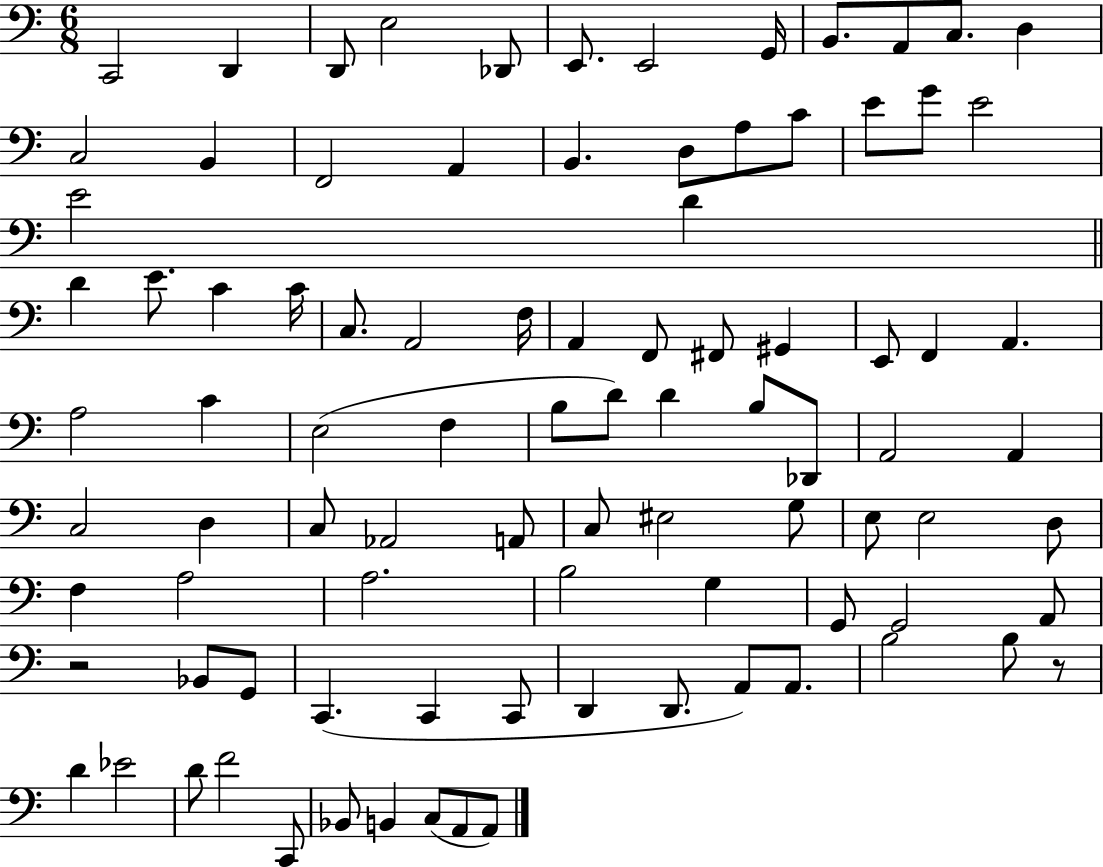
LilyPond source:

{
  \clef bass
  \numericTimeSignature
  \time 6/8
  \key c \major
  c,2 d,4 | d,8 e2 des,8 | e,8. e,2 g,16 | b,8. a,8 c8. d4 | \break c2 b,4 | f,2 a,4 | b,4. d8 a8 c'8 | e'8 g'8 e'2 | \break e'2 d'4 | \bar "||" \break \key a \minor d'4 e'8. c'4 c'16 | c8. a,2 f16 | a,4 f,8 fis,8 gis,4 | e,8 f,4 a,4. | \break a2 c'4 | e2( f4 | b8 d'8) d'4 b8 des,8 | a,2 a,4 | \break c2 d4 | c8 aes,2 a,8 | c8 eis2 g8 | e8 e2 d8 | \break f4 a2 | a2. | b2 g4 | g,8 g,2 a,8 | \break r2 bes,8 g,8 | c,4.( c,4 c,8 | d,4 d,8. a,8) a,8. | b2 b8 r8 | \break d'4 ees'2 | d'8 f'2 c,8 | bes,8 b,4 c8( a,8 a,8) | \bar "|."
}